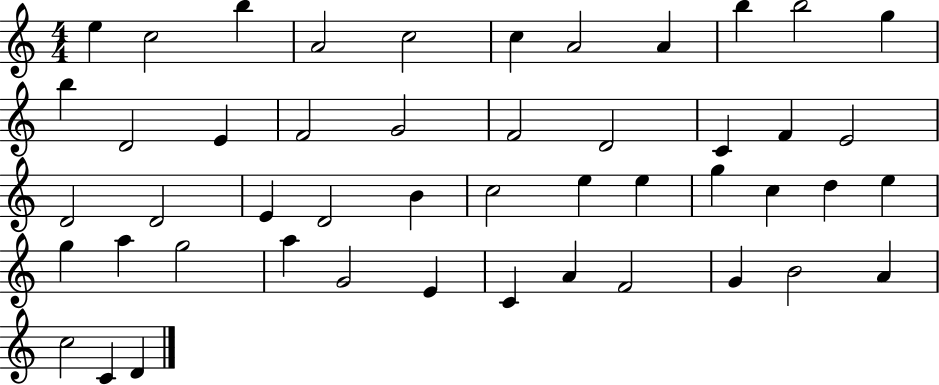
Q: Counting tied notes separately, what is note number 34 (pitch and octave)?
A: G5